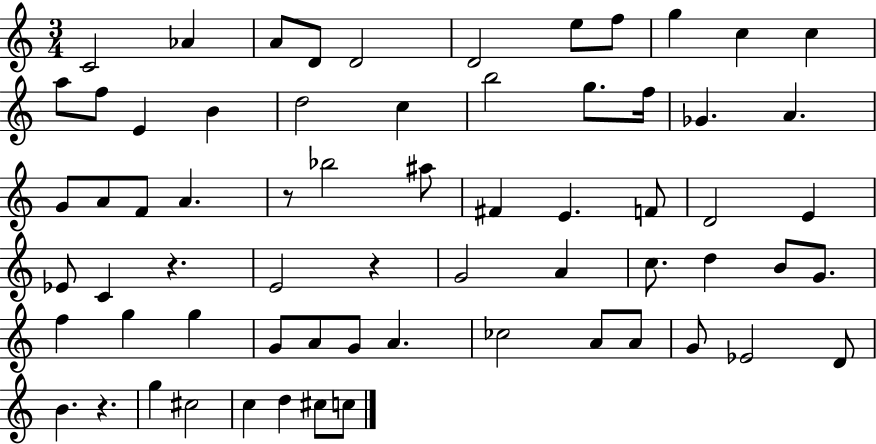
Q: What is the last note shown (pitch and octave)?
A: C5